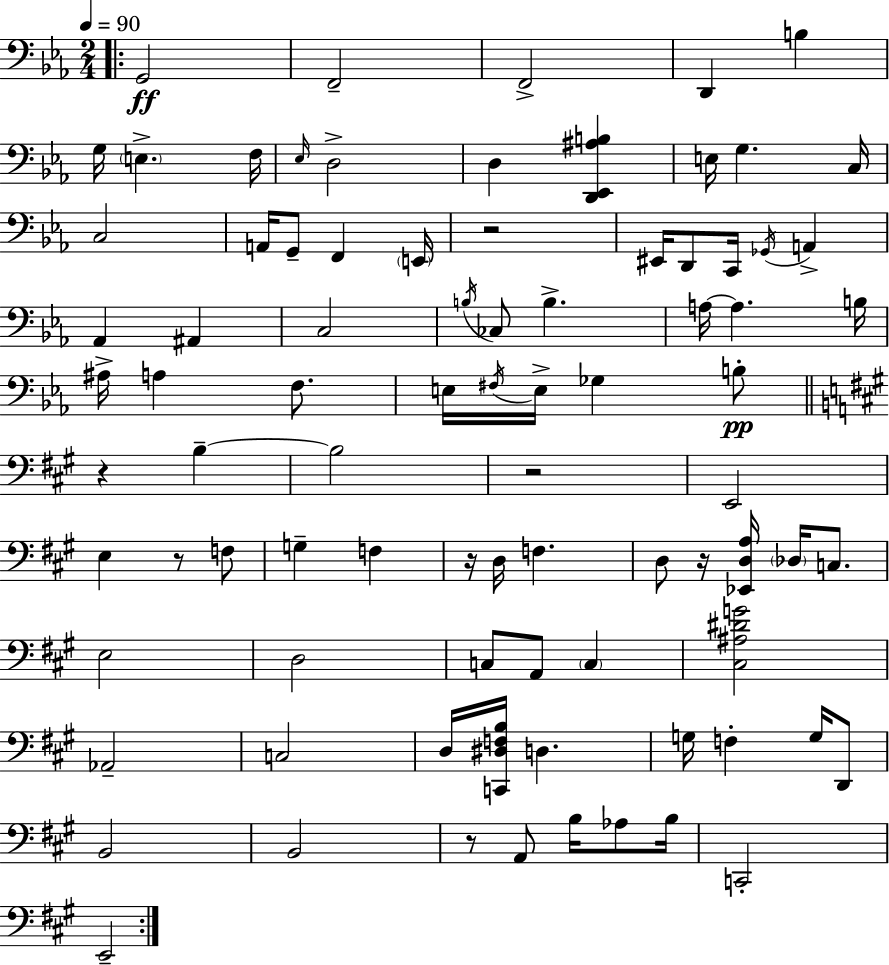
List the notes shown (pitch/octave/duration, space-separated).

G2/h F2/h F2/h D2/q B3/q G3/s E3/q. F3/s {Eb3/s} D3/h D3/q [D2,Eb2,A#3,B3]/q E3/s G3/q. C3/s C3/h A2/s G2/e F2/q E2/s R/h E#2/s D2/e C2/s {Gb2/s} A2/q Ab2/q A#2/q C3/h {B3/s} Cb3/e B3/q. A3/s A3/q. B3/s A#3/s A3/q F3/e. E3/s {F#3/s} E3/s Gb3/q B3/e R/q B3/q B3/h R/h E2/h E3/q R/e F3/e G3/q F3/q R/s D3/s F3/q. D3/e R/s [Eb2,D3,A3]/s Db3/s C3/e. E3/h D3/h C3/e A2/e C3/q [C#3,A#3,D#4,G4]/h Ab2/h C3/h D3/s [C2,D#3,F3,B3]/s D3/q. G3/s F3/q G3/s D2/e B2/h B2/h R/e A2/e B3/s Ab3/e B3/s C2/h E2/h